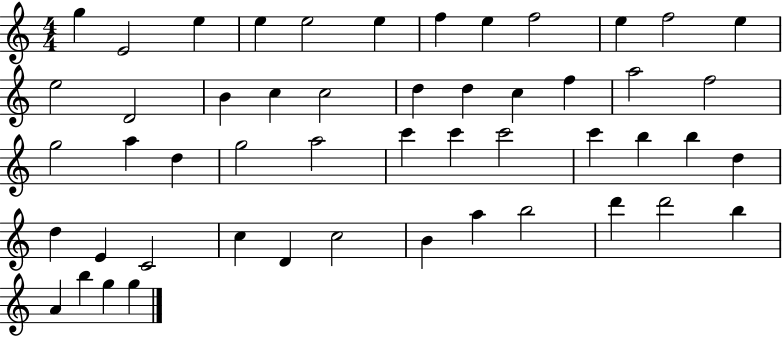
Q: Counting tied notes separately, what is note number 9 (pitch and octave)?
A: F5